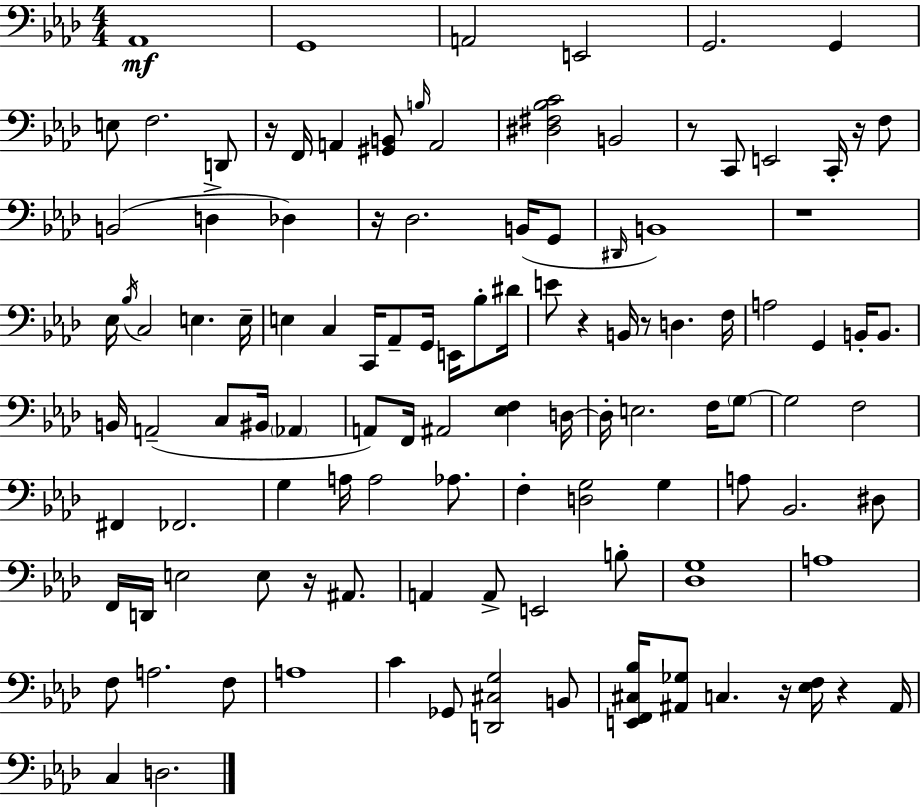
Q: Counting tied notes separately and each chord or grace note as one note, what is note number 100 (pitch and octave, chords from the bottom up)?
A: [Eb3,F3]